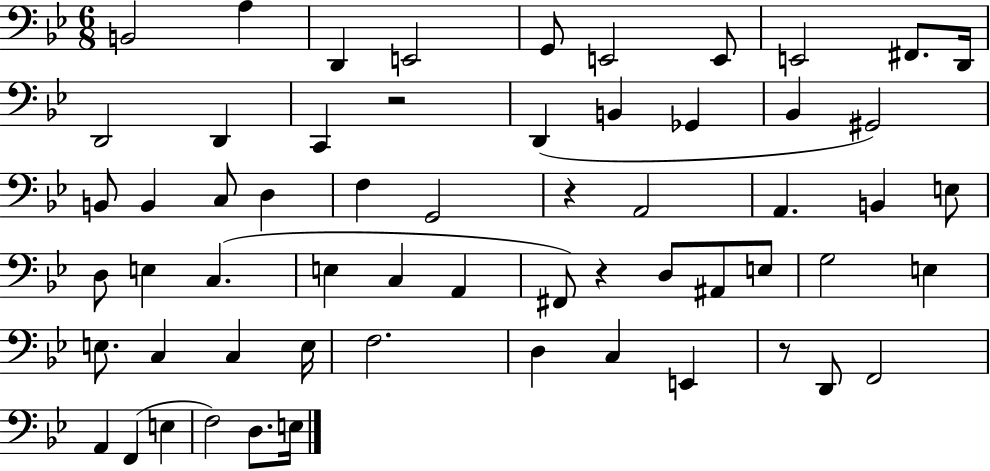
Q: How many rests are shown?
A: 4